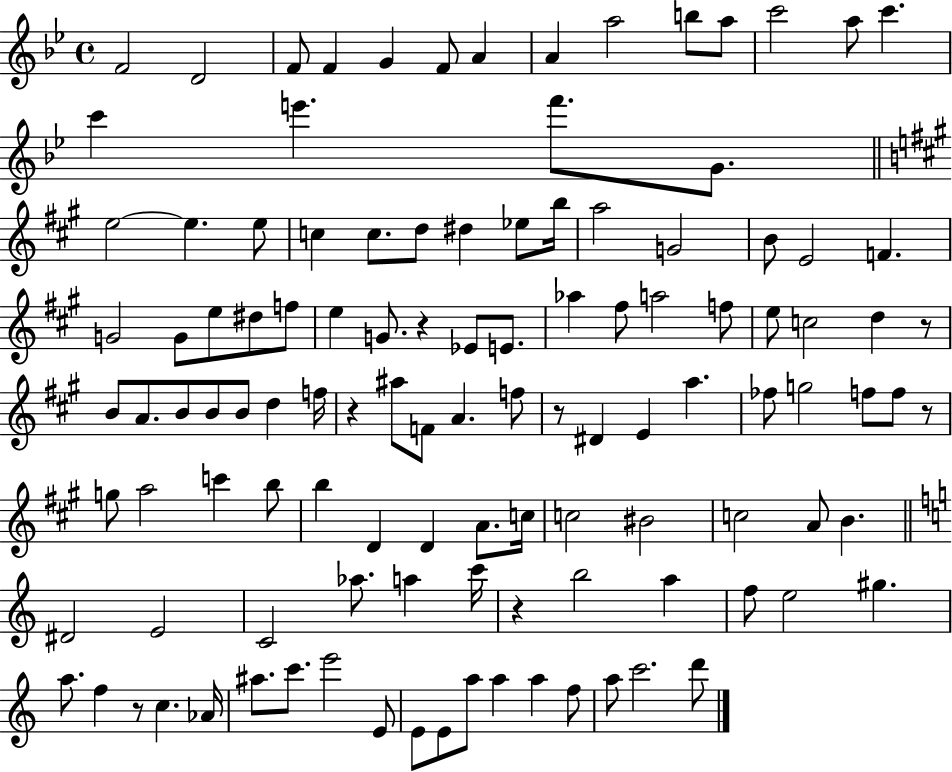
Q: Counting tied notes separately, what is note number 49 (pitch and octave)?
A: B4